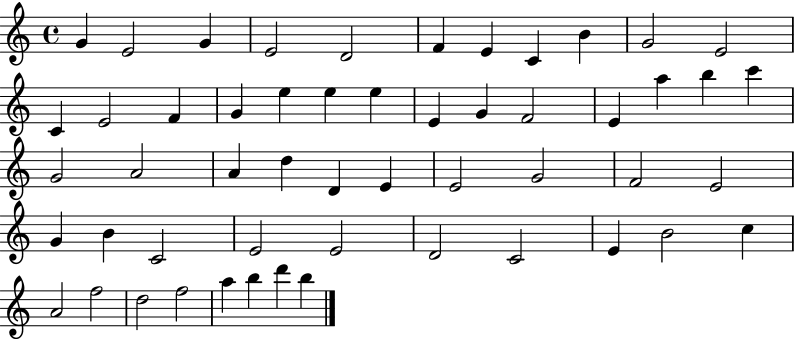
G4/q E4/h G4/q E4/h D4/h F4/q E4/q C4/q B4/q G4/h E4/h C4/q E4/h F4/q G4/q E5/q E5/q E5/q E4/q G4/q F4/h E4/q A5/q B5/q C6/q G4/h A4/h A4/q D5/q D4/q E4/q E4/h G4/h F4/h E4/h G4/q B4/q C4/h E4/h E4/h D4/h C4/h E4/q B4/h C5/q A4/h F5/h D5/h F5/h A5/q B5/q D6/q B5/q